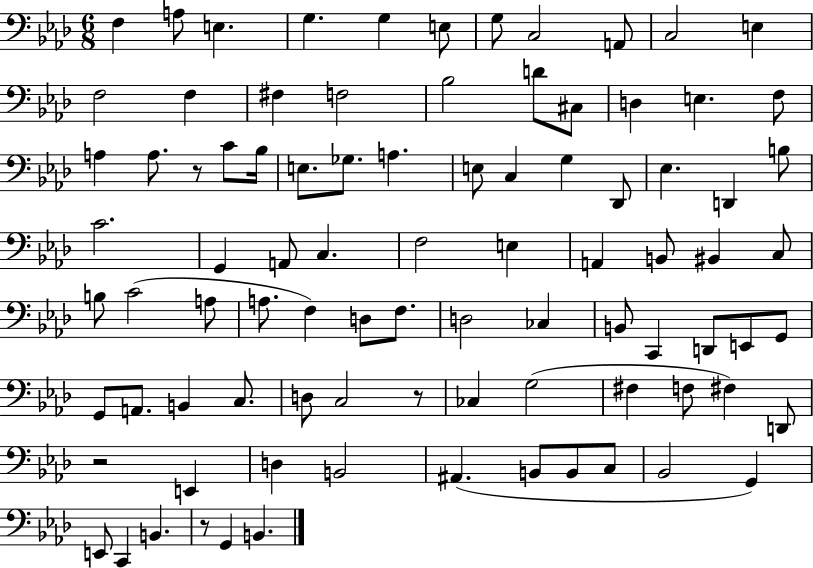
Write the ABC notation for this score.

X:1
T:
M:6/8
L:1/8
K:Ab clef=bass
F,2 =A, =E,3 | G,3 G,2 =E, | G, C,4 =A,, | C,4 =E,2 |
F,4 F,2 | ^F,2 =F,4 | B,4 =D ^C, | =D,2 =E,3 F, |
=A,2 =A,3/2 z C B,/2 | =E,3/2 _G,3/2 =A,3 | =E, C,2 G,2 D,, | E,3 =D,,2 =B, |
C6 | G,,2 =A,, C,3 | F,4 =E,2 | =A,,2 =B,, ^B,,2 C, |
=B, (C4 =A, | =A,3/2 F,2) =D, F,3/2 | =D,4 _C,2 | =B,, C,,2 =D,, =E,, G,, |
G,, =A,,3/2 =B,,2 C,3/2 | =D, C,4 z | _C,2 (G,4 | ^F,2 =F, ^F,2) =D,, |
z4 =E,,2 | =D,2 =B,,4 | (^A,,3 =B,, =B,, C, | B,,4 G,,2) |
=E,, C,,2 =B,,3 | z G,,2 =B,,3 |]